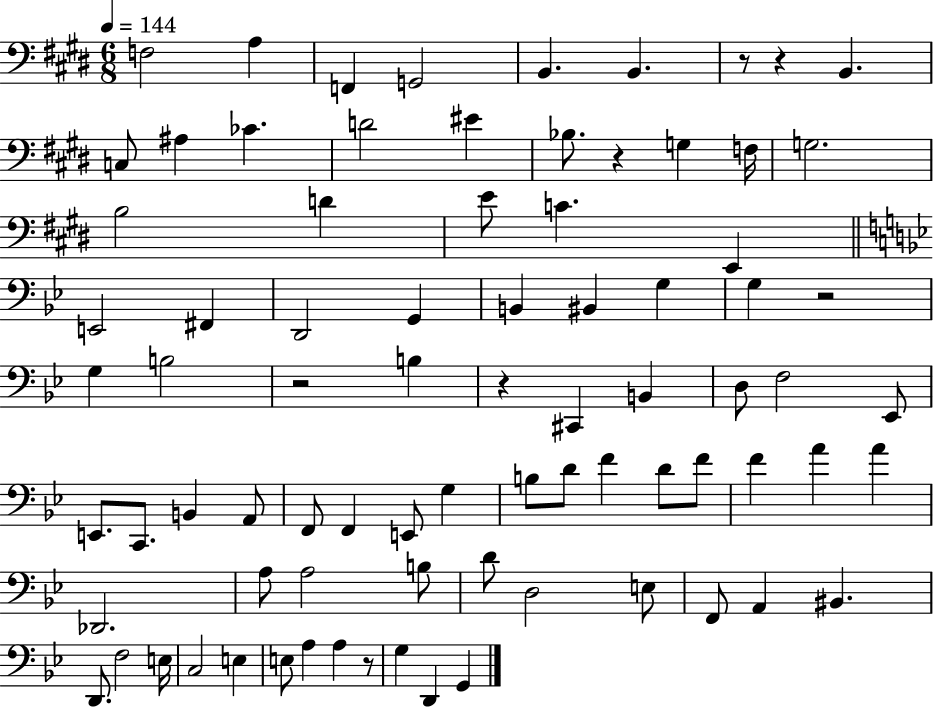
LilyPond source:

{
  \clef bass
  \numericTimeSignature
  \time 6/8
  \key e \major
  \tempo 4 = 144
  f2 a4 | f,4 g,2 | b,4. b,4. | r8 r4 b,4. | \break c8 ais4 ces'4. | d'2 eis'4 | bes8. r4 g4 f16 | g2. | \break b2 d'4 | e'8 c'4. e,4 | \bar "||" \break \key g \minor e,2 fis,4 | d,2 g,4 | b,4 bis,4 g4 | g4 r2 | \break g4 b2 | r2 b4 | r4 cis,4 b,4 | d8 f2 ees,8 | \break e,8. c,8. b,4 a,8 | f,8 f,4 e,8 g4 | b8 d'8 f'4 d'8 f'8 | f'4 a'4 a'4 | \break des,2. | a8 a2 b8 | d'8 d2 e8 | f,8 a,4 bis,4. | \break d,8. f2 e16 | c2 e4 | e8 a4 a4 r8 | g4 d,4 g,4 | \break \bar "|."
}